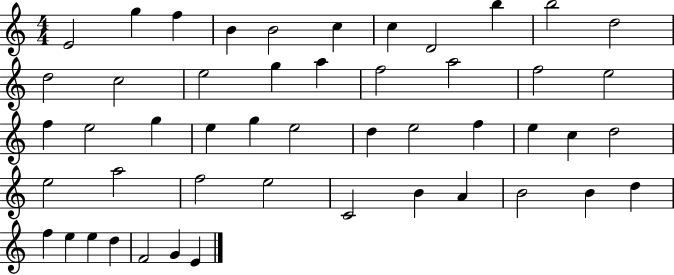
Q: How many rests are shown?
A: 0